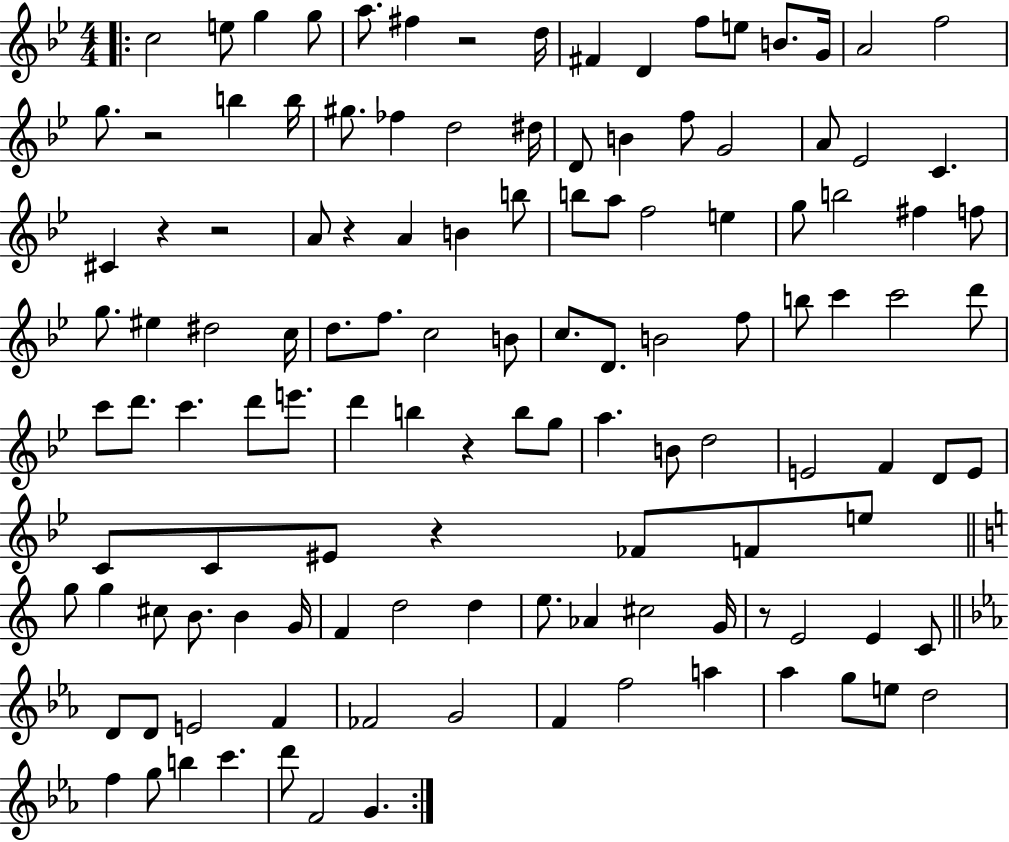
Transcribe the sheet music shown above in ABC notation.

X:1
T:
M:4/4
L:1/8
K:Bb
|: c4 =e g2 g | a3/2 ^f2 z4 d/2 | ^F2 D2 =f =e =B3/2 G/2 | A4 f4 |
g3/2 z4 =b2 =b/2 | ^g3/2 _f2 d4 ^d/2 | D =B2 f G4 | A E4 C3 |
^C2 z2 z4 | A z2 A2 =B2 =b | =b a f4 =e2 | g =b4 ^f2 =f |
g3/2 ^e2 ^d4 c/2 | d3/2 f3/2 c4 =B | c3/2 D3/2 =B4 f | =b c'2 c'4 d' |
c' d'3/2 c'3 d' =e'3/2 | d'2 =b2 z2 =b g | a3 =B d4 | =E4 F2 D =E |
C C ^E z2 _F =F =e ||
K:Am
g g2 ^c B3/2 B2 G/2 | F2 d4 d2 | e3/2 _A2 ^c4 G/2 | z E4 E2 C ||
K:Eb
D D =E4 F2 | _F4 G4 | F2 f4 =a2 | a2 g =e d4 |
f2 g =b2 c'3 | d' F4 G3 :|